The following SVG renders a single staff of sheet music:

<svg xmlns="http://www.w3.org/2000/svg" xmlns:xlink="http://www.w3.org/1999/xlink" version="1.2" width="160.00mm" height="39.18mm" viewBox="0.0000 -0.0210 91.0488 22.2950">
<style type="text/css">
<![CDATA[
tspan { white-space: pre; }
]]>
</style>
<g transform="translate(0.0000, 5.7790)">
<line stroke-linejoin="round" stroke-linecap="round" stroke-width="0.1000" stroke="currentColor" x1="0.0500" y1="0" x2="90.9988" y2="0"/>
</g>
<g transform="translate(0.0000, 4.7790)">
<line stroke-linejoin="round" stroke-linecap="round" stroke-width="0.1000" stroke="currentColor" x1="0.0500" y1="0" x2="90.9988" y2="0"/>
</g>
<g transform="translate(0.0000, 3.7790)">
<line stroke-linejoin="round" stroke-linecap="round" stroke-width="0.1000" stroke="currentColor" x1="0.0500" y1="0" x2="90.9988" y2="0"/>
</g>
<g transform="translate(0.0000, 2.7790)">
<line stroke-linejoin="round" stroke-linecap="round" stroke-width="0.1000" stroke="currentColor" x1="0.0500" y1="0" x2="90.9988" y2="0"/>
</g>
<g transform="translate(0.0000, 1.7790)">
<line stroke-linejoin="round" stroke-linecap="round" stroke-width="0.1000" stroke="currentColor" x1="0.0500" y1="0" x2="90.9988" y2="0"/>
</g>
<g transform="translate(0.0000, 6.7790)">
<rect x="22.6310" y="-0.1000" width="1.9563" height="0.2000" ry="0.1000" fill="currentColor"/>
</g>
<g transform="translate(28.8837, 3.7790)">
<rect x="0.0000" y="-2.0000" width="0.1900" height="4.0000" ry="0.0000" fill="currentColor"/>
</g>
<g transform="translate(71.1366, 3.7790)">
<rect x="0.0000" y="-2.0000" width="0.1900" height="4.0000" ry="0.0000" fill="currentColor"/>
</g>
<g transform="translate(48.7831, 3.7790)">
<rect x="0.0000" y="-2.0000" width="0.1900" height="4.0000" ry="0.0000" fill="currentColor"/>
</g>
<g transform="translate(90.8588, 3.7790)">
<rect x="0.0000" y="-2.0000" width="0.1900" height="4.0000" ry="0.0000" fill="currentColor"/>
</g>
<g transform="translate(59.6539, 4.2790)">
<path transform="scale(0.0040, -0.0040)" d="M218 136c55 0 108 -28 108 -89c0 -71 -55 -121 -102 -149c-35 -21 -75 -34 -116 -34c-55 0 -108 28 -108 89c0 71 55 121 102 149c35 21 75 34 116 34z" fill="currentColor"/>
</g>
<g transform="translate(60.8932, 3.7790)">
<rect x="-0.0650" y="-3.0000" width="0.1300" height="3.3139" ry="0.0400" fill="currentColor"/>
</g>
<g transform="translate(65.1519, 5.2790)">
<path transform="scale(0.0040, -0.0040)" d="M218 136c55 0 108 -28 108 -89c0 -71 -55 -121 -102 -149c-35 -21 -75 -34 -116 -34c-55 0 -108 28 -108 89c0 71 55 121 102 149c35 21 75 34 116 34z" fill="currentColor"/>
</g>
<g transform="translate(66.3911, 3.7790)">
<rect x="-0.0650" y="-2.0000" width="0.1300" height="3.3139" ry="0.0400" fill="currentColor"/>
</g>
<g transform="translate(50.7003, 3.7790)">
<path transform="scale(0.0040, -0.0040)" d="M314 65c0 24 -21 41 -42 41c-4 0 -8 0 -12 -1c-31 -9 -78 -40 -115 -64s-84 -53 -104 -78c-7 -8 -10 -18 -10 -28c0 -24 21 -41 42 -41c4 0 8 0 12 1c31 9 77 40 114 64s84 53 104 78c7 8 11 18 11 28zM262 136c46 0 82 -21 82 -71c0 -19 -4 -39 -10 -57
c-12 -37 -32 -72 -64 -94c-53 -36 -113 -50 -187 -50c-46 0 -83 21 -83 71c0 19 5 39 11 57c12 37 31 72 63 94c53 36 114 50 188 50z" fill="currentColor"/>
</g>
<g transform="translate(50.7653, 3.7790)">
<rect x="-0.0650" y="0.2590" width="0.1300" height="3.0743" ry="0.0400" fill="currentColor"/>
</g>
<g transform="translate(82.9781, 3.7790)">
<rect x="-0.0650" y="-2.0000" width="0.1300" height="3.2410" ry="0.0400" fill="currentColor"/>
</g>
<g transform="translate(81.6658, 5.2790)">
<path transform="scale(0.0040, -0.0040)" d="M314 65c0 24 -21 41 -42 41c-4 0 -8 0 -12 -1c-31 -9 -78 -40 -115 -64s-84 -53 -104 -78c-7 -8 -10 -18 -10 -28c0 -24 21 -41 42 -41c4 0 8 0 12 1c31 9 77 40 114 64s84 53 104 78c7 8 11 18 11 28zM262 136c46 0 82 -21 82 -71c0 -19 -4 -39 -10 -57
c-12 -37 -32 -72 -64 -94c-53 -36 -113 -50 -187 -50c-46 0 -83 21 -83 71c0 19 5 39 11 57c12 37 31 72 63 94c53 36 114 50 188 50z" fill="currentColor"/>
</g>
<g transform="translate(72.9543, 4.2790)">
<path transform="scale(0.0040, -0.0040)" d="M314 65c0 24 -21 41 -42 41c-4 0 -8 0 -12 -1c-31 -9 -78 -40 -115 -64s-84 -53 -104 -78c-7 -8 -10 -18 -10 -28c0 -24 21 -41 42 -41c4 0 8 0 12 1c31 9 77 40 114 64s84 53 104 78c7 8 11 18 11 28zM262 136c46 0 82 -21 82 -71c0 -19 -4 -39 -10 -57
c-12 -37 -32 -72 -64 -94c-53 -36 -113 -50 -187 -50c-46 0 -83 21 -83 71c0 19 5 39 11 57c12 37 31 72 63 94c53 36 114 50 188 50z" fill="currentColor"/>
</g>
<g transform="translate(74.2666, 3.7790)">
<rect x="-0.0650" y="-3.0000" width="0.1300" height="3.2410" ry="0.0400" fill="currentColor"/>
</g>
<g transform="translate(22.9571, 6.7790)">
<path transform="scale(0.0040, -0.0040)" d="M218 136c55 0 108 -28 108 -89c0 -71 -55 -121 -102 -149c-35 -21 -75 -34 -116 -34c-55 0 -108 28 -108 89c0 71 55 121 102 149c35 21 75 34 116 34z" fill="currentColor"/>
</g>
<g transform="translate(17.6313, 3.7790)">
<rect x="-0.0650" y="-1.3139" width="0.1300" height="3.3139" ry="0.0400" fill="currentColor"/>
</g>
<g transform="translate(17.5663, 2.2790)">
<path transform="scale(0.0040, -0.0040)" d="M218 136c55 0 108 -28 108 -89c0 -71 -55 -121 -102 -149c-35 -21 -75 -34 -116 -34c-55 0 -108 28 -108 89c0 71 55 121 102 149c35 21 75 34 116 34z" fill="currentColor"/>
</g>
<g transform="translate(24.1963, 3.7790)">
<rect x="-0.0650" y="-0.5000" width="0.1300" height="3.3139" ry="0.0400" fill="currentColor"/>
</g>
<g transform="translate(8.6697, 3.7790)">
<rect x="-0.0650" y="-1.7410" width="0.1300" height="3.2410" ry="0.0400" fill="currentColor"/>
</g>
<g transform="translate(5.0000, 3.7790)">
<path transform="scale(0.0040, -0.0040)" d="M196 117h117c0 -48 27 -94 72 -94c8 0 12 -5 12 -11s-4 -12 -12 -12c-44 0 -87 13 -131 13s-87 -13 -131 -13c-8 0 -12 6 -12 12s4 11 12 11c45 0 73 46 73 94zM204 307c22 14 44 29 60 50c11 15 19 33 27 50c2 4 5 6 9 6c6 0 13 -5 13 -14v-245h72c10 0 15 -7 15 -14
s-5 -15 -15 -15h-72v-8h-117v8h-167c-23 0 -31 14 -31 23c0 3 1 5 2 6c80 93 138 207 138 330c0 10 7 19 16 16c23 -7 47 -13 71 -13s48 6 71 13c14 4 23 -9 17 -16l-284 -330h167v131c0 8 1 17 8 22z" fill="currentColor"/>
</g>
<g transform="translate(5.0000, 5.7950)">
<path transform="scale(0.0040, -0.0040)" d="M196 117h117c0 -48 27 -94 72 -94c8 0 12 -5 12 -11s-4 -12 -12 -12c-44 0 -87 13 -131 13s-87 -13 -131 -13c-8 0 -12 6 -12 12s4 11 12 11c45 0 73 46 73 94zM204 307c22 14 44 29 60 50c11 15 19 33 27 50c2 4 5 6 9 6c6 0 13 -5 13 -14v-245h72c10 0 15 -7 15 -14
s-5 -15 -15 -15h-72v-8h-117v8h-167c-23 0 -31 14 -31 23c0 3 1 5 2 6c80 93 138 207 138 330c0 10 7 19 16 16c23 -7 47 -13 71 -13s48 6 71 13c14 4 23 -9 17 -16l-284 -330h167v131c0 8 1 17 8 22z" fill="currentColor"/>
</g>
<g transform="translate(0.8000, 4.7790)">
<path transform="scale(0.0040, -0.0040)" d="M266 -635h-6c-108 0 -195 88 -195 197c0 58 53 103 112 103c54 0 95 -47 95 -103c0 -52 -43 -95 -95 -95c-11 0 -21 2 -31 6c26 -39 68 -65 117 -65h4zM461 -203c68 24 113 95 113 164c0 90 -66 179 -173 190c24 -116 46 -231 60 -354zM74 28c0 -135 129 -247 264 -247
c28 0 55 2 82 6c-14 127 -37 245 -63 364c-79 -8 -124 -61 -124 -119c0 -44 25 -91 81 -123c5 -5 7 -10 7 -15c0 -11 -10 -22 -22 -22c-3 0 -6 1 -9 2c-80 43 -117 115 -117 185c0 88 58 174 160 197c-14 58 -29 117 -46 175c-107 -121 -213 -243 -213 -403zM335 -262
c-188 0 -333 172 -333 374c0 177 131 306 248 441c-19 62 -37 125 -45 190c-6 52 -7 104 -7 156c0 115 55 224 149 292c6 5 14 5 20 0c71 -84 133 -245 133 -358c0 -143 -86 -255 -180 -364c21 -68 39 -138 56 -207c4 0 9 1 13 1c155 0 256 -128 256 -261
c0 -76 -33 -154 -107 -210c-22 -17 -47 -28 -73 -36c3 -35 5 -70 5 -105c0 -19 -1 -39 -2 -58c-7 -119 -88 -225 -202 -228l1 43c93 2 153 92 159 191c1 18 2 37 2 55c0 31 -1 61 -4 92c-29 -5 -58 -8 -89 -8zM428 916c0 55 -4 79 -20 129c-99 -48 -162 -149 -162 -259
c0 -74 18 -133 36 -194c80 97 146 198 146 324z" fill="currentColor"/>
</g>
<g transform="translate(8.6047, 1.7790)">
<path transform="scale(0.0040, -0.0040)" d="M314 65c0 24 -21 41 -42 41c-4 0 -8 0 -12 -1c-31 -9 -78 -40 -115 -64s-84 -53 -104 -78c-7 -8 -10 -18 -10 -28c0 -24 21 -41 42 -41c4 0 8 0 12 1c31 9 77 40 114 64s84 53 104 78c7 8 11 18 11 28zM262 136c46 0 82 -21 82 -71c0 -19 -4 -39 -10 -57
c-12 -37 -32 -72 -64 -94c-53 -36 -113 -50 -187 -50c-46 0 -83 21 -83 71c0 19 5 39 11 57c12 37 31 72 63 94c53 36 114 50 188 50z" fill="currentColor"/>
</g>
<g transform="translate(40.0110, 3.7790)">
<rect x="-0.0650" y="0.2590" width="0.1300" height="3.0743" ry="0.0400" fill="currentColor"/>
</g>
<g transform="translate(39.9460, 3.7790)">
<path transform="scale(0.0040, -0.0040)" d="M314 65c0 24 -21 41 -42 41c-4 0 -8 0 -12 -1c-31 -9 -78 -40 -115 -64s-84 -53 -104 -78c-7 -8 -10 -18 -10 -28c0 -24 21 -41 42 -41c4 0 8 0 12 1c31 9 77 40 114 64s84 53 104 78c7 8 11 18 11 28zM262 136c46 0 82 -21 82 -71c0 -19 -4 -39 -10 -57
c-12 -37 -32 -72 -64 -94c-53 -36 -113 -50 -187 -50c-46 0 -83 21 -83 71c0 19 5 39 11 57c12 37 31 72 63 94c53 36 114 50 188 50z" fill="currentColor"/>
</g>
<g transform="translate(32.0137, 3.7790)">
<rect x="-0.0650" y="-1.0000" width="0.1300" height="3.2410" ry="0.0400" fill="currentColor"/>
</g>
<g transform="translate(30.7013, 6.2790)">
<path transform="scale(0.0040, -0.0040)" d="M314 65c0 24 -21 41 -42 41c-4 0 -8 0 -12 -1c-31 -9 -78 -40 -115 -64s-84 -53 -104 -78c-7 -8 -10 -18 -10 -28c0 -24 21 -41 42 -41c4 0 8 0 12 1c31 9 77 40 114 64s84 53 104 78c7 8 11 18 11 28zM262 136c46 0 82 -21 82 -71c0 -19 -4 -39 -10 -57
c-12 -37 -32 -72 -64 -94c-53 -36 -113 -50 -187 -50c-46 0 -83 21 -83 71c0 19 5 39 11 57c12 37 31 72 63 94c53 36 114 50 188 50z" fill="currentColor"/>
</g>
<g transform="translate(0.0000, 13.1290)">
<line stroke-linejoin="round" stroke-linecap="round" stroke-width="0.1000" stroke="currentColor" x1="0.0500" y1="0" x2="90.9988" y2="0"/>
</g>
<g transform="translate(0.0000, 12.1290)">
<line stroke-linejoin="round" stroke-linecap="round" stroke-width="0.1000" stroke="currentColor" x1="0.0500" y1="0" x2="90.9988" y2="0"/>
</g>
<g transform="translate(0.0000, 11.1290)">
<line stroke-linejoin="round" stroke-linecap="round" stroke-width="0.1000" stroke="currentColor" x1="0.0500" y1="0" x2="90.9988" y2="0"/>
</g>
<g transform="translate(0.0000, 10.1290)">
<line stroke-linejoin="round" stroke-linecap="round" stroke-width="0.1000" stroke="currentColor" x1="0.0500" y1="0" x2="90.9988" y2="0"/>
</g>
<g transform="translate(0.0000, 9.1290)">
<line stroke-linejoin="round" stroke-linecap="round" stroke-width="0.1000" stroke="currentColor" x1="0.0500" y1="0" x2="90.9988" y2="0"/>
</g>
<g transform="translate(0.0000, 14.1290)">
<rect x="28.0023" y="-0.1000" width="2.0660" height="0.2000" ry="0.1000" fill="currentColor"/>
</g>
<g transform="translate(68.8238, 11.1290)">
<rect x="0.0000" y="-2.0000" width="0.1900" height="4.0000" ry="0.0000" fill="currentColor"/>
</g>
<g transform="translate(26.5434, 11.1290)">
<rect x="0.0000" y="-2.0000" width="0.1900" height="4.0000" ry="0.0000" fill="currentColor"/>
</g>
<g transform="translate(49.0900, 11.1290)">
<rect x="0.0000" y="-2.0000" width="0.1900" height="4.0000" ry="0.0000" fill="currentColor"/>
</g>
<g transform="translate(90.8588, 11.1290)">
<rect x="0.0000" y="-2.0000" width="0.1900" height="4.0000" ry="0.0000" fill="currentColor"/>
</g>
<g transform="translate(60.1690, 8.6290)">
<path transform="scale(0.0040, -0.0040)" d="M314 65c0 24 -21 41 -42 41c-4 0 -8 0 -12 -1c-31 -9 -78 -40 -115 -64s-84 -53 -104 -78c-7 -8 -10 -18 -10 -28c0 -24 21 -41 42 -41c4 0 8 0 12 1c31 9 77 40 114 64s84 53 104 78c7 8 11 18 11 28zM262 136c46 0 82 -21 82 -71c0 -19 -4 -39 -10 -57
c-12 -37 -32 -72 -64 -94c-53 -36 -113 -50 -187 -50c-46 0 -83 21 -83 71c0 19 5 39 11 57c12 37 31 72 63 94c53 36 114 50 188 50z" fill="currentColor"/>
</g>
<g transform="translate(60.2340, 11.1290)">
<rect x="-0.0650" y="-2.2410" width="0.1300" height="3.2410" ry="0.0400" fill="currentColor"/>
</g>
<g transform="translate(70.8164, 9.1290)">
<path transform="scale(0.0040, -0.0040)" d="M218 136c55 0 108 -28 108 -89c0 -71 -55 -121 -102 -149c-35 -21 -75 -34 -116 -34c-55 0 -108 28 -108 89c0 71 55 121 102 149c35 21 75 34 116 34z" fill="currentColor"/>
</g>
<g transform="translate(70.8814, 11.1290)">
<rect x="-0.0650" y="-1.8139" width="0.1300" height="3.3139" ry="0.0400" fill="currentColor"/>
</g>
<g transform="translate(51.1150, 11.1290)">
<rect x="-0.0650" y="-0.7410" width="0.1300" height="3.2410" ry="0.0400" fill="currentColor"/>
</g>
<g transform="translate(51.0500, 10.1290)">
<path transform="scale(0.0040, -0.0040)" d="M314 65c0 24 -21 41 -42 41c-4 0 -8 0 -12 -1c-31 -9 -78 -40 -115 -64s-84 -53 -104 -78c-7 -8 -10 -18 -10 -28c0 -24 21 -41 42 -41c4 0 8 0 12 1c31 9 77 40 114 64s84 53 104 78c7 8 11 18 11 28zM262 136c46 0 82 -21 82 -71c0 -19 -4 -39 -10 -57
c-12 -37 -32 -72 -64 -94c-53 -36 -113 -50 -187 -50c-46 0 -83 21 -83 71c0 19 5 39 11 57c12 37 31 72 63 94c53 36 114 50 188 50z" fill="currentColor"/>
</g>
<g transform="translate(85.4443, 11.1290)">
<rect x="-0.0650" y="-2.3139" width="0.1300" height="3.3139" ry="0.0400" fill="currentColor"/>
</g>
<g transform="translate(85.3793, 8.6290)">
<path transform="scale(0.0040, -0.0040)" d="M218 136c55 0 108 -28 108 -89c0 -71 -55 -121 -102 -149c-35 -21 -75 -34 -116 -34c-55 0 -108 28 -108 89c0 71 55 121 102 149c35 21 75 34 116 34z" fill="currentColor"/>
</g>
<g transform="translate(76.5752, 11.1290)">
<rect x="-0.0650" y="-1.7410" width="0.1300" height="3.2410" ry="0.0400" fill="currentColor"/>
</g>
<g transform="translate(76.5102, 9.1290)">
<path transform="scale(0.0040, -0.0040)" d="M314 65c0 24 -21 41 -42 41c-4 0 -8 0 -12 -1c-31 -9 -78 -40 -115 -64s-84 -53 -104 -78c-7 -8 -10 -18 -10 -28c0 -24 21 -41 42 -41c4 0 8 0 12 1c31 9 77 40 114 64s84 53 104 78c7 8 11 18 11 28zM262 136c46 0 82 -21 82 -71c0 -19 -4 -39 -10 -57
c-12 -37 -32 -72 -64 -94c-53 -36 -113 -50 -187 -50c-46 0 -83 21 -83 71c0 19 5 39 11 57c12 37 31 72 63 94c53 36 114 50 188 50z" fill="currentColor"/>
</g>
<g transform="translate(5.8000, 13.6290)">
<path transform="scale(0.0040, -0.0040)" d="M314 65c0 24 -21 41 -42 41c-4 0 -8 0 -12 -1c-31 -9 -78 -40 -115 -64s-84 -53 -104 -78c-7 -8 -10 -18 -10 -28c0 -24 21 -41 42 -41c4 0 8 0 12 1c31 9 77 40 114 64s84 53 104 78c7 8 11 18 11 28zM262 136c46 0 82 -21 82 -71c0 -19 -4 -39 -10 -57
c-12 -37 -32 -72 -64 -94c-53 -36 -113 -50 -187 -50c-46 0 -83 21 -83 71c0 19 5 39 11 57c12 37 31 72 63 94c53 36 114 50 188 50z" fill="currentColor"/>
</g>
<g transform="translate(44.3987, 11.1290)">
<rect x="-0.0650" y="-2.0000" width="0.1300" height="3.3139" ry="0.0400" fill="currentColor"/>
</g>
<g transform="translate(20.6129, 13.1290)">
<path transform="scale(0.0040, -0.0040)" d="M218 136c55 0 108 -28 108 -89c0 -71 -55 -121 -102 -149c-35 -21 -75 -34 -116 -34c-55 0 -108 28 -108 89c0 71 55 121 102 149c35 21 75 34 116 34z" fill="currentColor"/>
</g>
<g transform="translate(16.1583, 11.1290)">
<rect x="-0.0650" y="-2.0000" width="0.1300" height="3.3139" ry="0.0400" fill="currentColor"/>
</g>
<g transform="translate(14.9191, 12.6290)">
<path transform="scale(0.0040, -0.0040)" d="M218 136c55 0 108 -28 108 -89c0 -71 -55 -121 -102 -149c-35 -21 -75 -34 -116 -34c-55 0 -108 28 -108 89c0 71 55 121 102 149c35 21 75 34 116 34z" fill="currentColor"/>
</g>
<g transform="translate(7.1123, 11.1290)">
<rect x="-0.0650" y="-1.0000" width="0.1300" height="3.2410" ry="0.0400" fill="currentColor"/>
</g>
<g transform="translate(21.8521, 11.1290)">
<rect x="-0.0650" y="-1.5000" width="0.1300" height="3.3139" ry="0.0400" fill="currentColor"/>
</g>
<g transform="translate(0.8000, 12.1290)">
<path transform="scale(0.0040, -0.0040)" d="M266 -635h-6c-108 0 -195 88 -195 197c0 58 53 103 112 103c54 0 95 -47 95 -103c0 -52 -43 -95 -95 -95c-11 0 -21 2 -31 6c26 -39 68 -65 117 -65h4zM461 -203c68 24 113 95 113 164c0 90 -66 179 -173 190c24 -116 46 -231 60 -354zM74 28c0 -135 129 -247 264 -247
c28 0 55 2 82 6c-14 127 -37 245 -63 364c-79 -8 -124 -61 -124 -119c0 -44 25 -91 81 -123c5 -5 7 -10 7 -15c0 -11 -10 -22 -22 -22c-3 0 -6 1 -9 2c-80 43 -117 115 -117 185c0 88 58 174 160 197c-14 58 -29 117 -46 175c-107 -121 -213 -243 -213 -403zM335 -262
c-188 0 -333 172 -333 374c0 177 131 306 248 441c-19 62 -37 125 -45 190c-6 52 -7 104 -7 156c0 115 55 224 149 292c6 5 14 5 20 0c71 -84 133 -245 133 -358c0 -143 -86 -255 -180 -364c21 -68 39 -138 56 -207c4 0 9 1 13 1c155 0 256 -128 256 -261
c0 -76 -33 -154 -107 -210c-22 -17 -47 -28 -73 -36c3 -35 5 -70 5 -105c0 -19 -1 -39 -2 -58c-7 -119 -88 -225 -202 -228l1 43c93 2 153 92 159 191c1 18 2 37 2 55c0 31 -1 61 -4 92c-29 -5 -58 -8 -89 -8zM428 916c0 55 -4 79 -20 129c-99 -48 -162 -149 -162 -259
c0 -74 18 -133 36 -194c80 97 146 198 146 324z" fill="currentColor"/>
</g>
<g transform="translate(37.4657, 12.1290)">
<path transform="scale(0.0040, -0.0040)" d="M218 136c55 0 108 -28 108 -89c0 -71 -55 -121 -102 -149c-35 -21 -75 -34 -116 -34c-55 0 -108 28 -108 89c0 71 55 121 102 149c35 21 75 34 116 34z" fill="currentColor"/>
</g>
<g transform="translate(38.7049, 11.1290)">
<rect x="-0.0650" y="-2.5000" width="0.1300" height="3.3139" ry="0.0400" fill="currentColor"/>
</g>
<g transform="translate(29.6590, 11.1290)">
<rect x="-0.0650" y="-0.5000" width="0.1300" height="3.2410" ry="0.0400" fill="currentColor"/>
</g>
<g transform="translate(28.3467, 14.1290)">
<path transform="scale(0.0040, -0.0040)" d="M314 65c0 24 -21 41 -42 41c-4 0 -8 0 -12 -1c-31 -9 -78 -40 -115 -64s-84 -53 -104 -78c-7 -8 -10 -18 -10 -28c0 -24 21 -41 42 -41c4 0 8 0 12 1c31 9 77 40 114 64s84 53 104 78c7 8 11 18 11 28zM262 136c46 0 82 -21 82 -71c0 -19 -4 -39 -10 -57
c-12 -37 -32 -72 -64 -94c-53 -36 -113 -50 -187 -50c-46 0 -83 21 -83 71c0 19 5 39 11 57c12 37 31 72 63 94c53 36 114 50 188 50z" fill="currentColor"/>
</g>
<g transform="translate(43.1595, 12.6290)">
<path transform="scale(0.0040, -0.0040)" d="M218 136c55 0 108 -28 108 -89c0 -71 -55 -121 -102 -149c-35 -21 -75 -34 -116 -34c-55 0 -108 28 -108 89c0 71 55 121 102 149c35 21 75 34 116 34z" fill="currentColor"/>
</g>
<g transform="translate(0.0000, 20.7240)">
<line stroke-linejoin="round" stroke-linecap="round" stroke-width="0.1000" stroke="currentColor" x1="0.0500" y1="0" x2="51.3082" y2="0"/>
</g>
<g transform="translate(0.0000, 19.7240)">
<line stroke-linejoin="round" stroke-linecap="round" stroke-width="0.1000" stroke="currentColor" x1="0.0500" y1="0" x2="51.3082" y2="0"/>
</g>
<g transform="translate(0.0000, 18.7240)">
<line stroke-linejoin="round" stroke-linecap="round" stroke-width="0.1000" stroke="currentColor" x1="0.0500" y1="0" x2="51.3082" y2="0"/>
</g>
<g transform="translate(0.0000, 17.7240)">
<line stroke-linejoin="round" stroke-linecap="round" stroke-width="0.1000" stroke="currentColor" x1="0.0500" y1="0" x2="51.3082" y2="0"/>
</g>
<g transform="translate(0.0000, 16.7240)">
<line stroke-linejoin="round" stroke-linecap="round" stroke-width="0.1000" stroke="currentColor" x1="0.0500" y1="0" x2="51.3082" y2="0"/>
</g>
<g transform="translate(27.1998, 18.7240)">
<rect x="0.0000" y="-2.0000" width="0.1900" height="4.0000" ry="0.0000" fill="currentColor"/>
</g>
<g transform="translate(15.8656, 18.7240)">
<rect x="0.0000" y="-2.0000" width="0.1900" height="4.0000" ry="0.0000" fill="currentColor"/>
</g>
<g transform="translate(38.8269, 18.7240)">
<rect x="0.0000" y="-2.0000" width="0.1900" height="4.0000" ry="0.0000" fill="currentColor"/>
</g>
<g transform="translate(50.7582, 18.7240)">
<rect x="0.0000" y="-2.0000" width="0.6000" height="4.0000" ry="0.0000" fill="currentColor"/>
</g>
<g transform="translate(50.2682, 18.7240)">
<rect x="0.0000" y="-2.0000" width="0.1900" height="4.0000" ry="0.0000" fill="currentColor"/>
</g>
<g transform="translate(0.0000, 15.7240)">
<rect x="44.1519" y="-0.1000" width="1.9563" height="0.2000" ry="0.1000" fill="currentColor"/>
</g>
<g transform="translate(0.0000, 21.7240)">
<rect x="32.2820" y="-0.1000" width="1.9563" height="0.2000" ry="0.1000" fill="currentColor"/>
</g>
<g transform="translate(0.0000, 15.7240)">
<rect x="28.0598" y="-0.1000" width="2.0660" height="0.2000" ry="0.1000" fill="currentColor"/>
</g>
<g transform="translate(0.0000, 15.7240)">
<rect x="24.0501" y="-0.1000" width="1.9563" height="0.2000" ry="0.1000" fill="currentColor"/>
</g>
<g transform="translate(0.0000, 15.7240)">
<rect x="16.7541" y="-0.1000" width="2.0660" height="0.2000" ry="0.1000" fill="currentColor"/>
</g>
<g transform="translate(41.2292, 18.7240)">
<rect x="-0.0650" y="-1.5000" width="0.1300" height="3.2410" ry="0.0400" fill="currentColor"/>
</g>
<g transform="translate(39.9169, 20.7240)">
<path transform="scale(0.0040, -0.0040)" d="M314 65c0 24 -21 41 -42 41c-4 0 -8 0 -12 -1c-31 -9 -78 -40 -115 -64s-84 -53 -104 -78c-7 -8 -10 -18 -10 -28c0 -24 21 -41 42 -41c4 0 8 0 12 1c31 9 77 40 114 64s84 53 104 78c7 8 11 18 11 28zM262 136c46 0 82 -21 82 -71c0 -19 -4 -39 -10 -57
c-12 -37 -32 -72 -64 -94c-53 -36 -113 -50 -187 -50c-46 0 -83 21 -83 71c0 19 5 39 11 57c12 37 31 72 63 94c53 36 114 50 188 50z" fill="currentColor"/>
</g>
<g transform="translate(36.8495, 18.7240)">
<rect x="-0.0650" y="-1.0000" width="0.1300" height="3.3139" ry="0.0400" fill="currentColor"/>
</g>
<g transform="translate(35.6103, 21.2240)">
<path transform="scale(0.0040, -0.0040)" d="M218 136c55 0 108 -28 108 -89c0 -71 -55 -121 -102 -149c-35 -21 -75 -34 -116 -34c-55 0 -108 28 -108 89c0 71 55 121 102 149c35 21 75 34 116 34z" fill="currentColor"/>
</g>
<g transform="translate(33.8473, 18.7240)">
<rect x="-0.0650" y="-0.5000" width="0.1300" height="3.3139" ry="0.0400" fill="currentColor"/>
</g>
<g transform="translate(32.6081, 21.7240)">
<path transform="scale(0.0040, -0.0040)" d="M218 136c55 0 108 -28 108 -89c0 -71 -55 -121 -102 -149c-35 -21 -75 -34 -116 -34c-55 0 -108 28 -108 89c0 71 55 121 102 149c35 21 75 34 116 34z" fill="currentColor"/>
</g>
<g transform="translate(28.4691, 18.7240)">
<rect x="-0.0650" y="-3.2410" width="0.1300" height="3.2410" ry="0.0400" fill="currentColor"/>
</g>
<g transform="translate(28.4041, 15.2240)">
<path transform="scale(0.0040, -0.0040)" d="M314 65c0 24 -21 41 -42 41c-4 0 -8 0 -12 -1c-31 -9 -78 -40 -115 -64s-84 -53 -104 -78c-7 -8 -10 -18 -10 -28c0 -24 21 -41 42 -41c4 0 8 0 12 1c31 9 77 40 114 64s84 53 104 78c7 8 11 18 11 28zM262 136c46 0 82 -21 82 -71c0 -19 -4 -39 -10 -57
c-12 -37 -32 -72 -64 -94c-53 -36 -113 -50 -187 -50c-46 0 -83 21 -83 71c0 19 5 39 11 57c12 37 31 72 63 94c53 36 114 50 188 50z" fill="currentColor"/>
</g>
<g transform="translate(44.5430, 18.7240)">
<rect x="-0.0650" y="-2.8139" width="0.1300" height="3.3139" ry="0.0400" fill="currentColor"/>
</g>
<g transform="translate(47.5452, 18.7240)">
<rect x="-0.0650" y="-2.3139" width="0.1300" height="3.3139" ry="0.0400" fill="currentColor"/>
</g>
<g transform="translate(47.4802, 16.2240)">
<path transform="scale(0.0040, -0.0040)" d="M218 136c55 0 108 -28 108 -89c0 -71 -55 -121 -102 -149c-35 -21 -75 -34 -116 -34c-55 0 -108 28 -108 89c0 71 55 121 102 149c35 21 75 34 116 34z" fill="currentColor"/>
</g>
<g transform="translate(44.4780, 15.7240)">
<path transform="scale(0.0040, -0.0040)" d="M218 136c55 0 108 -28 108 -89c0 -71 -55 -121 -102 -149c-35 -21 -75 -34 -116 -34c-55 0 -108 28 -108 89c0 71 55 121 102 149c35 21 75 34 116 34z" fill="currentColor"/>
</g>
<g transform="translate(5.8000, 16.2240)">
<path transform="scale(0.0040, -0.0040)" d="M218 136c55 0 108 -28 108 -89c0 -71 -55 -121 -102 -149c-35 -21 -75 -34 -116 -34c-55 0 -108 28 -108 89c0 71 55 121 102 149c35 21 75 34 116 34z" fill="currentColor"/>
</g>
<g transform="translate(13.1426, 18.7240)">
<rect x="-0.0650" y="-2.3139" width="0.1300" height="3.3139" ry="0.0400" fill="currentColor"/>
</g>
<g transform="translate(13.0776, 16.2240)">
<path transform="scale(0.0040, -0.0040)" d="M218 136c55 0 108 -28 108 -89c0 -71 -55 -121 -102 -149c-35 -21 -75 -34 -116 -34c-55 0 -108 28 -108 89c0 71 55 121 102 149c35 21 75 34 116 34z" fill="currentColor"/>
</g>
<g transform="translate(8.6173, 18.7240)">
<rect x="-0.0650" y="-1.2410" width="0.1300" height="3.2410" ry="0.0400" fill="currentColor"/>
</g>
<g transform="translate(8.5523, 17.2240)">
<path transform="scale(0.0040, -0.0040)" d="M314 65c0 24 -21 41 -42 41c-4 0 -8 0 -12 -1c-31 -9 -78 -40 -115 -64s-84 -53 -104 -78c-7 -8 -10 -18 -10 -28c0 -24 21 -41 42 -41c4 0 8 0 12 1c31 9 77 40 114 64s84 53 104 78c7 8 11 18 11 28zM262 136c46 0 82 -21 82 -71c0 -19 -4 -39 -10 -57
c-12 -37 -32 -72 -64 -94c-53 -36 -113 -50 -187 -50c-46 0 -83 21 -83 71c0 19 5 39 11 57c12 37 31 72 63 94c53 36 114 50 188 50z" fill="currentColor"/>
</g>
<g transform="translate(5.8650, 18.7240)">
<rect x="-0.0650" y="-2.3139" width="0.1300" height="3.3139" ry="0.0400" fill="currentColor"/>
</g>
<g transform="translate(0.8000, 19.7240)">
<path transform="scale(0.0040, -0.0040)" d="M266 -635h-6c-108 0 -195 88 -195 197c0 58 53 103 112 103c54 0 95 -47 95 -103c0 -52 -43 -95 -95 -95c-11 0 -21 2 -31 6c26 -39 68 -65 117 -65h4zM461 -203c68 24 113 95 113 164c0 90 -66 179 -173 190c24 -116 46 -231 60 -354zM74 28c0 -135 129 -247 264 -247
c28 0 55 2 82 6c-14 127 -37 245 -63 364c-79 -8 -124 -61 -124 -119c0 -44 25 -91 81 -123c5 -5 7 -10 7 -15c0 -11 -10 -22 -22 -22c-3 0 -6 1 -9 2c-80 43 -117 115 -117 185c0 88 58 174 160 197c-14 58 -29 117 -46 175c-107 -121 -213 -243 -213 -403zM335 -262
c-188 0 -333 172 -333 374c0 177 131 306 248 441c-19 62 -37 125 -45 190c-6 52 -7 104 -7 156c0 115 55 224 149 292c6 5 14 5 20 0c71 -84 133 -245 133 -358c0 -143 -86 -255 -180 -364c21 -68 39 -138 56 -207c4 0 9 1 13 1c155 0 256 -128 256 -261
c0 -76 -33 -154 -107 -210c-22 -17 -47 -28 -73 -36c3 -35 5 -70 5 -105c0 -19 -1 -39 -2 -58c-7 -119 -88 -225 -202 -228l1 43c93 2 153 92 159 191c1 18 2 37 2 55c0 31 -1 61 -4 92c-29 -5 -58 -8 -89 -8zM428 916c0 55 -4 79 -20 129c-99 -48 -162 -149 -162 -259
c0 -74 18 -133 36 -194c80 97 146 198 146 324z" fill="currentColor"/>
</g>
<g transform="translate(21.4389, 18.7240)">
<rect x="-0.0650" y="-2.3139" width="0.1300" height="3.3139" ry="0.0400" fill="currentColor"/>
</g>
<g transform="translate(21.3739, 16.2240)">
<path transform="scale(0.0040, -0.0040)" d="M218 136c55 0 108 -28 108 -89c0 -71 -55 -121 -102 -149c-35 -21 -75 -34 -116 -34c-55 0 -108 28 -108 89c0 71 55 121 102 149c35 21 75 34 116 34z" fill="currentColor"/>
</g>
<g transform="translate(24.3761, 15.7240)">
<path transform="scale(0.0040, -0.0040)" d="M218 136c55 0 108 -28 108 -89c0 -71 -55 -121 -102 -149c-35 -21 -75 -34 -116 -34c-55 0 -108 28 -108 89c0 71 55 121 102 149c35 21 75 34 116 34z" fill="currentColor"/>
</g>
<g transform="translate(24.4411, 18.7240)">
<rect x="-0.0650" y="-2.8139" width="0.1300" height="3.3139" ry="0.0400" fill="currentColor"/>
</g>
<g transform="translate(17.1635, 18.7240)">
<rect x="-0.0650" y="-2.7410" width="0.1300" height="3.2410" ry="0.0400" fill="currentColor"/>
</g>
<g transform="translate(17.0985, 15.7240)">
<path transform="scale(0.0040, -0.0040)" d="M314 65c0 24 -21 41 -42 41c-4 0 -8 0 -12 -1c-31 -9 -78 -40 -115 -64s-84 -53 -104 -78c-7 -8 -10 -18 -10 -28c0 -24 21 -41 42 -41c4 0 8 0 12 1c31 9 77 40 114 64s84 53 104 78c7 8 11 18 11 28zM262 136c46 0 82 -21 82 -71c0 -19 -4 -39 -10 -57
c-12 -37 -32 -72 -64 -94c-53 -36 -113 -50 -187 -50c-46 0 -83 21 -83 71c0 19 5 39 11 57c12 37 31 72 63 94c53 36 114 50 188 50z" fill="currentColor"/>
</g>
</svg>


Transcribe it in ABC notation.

X:1
T:
M:4/4
L:1/8
K:C
f4 e2 C2 | D4 B4 | B4 A2 F2 | A4 F4 |
D4 F2 E2 | C4 G2 F2 | d4 g4 | f2 f4 g2 |
g2 e4 g2 | a4 g2 a2 | b4 C2 D2 | E4 a2 g2 |]